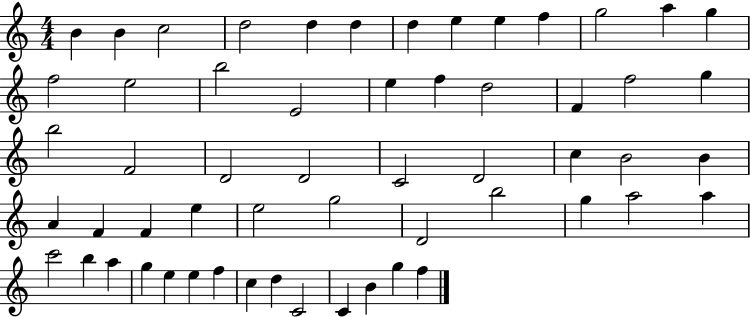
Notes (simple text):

B4/q B4/q C5/h D5/h D5/q D5/q D5/q E5/q E5/q F5/q G5/h A5/q G5/q F5/h E5/h B5/h E4/h E5/q F5/q D5/h F4/q F5/h G5/q B5/h F4/h D4/h D4/h C4/h D4/h C5/q B4/h B4/q A4/q F4/q F4/q E5/q E5/h G5/h D4/h B5/h G5/q A5/h A5/q C6/h B5/q A5/q G5/q E5/q E5/q F5/q C5/q D5/q C4/h C4/q B4/q G5/q F5/q